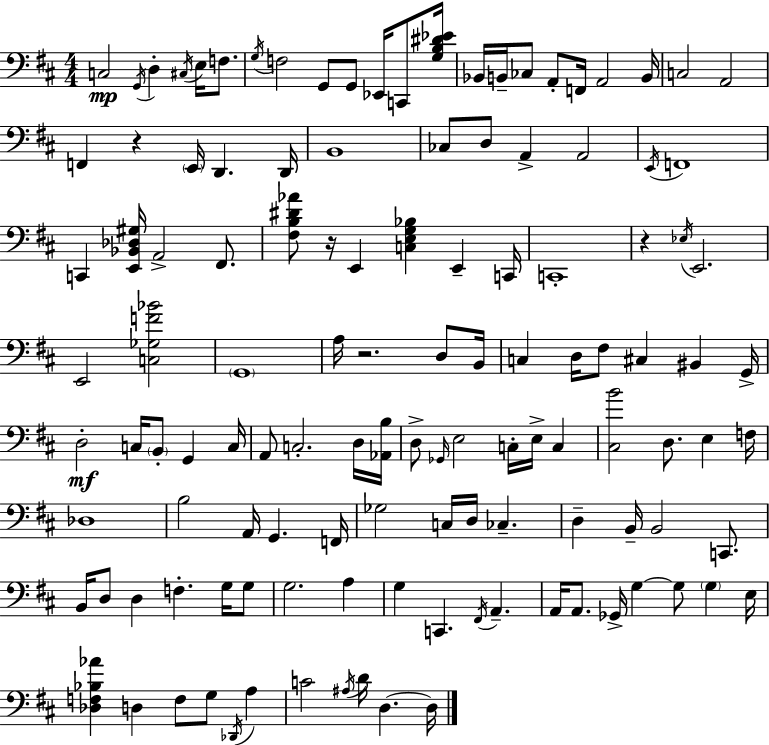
C3/h {G2/s} D3/q {C#3/s} E3/s F3/e. {G3/s} F3/h G2/e G2/e Eb2/s C2/e [G3,B3,D#4,Eb4]/s Bb2/s B2/s Cb3/e A2/e F2/s A2/h B2/s C3/h A2/h F2/q R/q E2/s D2/q. D2/s B2/w Cb3/e D3/e A2/q A2/h {E2/s} F2/w C2/q [E2,Bb2,Db3,G#3]/s A2/h F#2/e. [F#3,B3,D#4,Ab4]/e R/s E2/q [C3,E3,G3,Bb3]/q E2/q C2/s C2/w R/q {Eb3/s} E2/h. E2/h [C3,Gb3,F4,Bb4]/h G2/w A3/s R/h. D3/e B2/s C3/q D3/s F#3/e C#3/q B#2/q G2/s D3/h C3/s B2/e G2/q C3/s A2/e C3/h. D3/s [Ab2,B3]/s D3/e {Gb2/s} E3/h C3/s E3/s C3/q [C#3,B4]/h D3/e. E3/q F3/s Db3/w B3/h A2/s G2/q. F2/s Gb3/h C3/s D3/s Cb3/q. D3/q B2/s B2/h C2/e. B2/s D3/e D3/q F3/q. G3/s G3/e G3/h. A3/q G3/q C2/q. {F#2/s} A2/q. A2/s A2/e. Gb2/s G3/q G3/e G3/q E3/s [Db3,F3,Bb3,Ab4]/q D3/q F3/e G3/e {Db2/s} A3/q C4/h {A#3/s} D4/s D3/q. D3/s